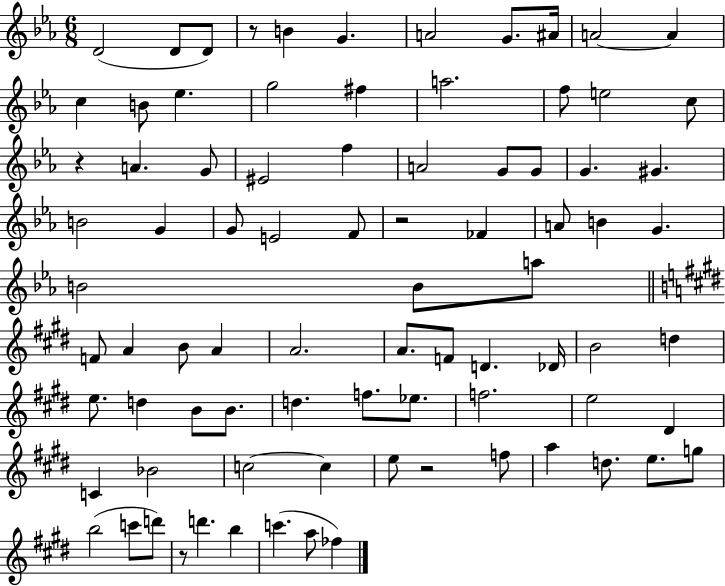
D4/h D4/e D4/e R/e B4/q G4/q. A4/h G4/e. A#4/s A4/h A4/q C5/q B4/e Eb5/q. G5/h F#5/q A5/h. F5/e E5/h C5/e R/q A4/q. G4/e E#4/h F5/q A4/h G4/e G4/e G4/q. G#4/q. B4/h G4/q G4/e E4/h F4/e R/h Fb4/q A4/e B4/q G4/q. B4/h B4/e A5/e F4/e A4/q B4/e A4/q A4/h. A4/e. F4/e D4/q. Db4/s B4/h D5/q E5/e. D5/q B4/e B4/e. D5/q. F5/e. Eb5/e. F5/h. E5/h D#4/q C4/q Bb4/h C5/h C5/q E5/e R/h F5/e A5/q D5/e. E5/e. G5/e B5/h C6/e D6/e R/e D6/q. B5/q C6/q. A5/e Fb5/q